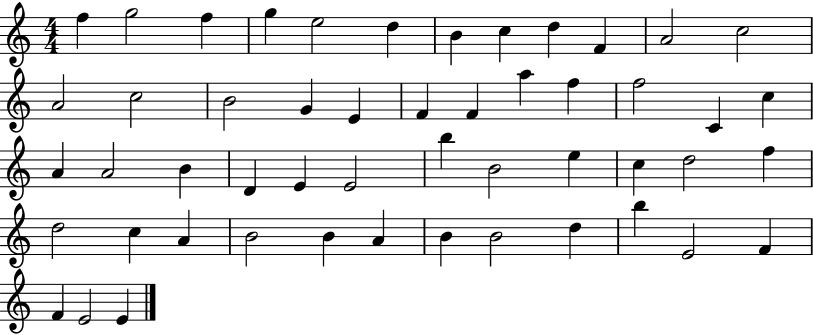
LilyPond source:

{
  \clef treble
  \numericTimeSignature
  \time 4/4
  \key c \major
  f''4 g''2 f''4 | g''4 e''2 d''4 | b'4 c''4 d''4 f'4 | a'2 c''2 | \break a'2 c''2 | b'2 g'4 e'4 | f'4 f'4 a''4 f''4 | f''2 c'4 c''4 | \break a'4 a'2 b'4 | d'4 e'4 e'2 | b''4 b'2 e''4 | c''4 d''2 f''4 | \break d''2 c''4 a'4 | b'2 b'4 a'4 | b'4 b'2 d''4 | b''4 e'2 f'4 | \break f'4 e'2 e'4 | \bar "|."
}